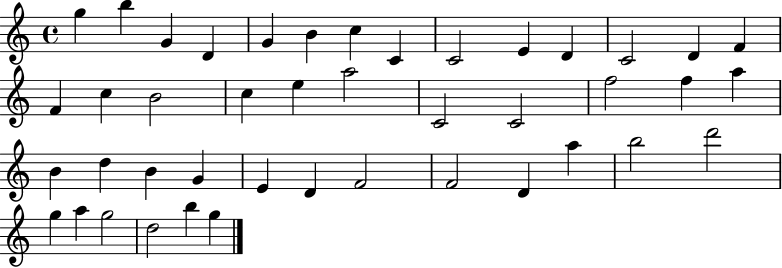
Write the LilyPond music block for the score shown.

{
  \clef treble
  \time 4/4
  \defaultTimeSignature
  \key c \major
  g''4 b''4 g'4 d'4 | g'4 b'4 c''4 c'4 | c'2 e'4 d'4 | c'2 d'4 f'4 | \break f'4 c''4 b'2 | c''4 e''4 a''2 | c'2 c'2 | f''2 f''4 a''4 | \break b'4 d''4 b'4 g'4 | e'4 d'4 f'2 | f'2 d'4 a''4 | b''2 d'''2 | \break g''4 a''4 g''2 | d''2 b''4 g''4 | \bar "|."
}